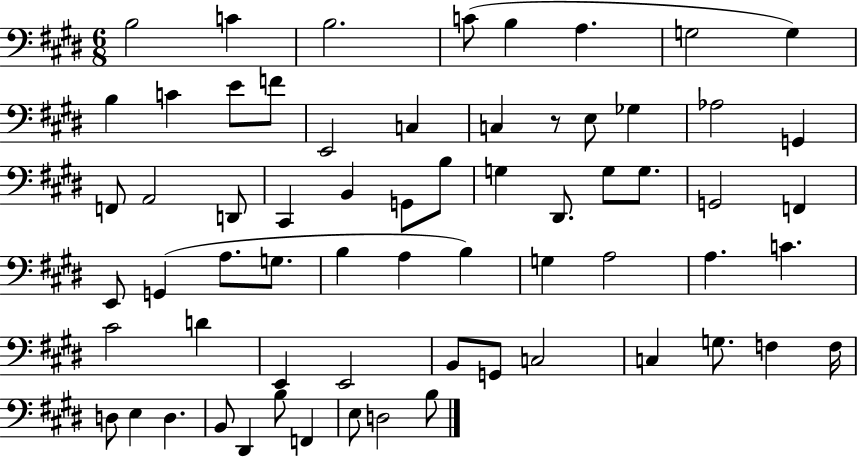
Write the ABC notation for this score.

X:1
T:
M:6/8
L:1/8
K:E clef=bass
B,4 =C2 | B,6 | (=C B,2 A,3 | =G,4 =G,2) |
B,2 =C2 E =F | E,,4 =C,2 | =C,2 z E, _G,2 | _A,4 =G,,2 |
=F,, A,,4 =D,, | C,,2 B,,2 =G,, B, | =G,2 D,,3/2 =G, =G,3/2 | =G,,4 =F,,2 |
E,, (=G,,2 A,3/2 =G,3/2 | B,2 A,2 B,2) | =G,2 A,4 | A,3 =C3 |
C4 =D2 | E,,2 E,,4 | B,, =G,, =C,4 | =C,2 =G,3/2 =F,2 =F,/2 |
=D, E,2 =D,3 | B,, D,,2 B, =F,,2 | E, =D,4 B, |]